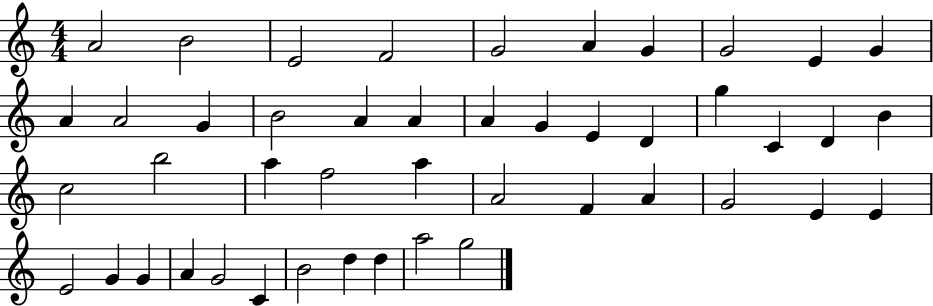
X:1
T:
M:4/4
L:1/8
K:C
A4 B4 | E4 F4 | G4 A2 G2 | G4 E2 G2 |
A2 A4 G2 | B4 A2 A2 | A2 G2 E2 D2 | g2 C2 D2 B2 |
c4 b4 | a2 f4 a2 | A4 F2 A2 | G4 E2 E2 |
E4 G2 G2 | A2 G4 C2 | B4 d2 d2 | a4 g4 |]